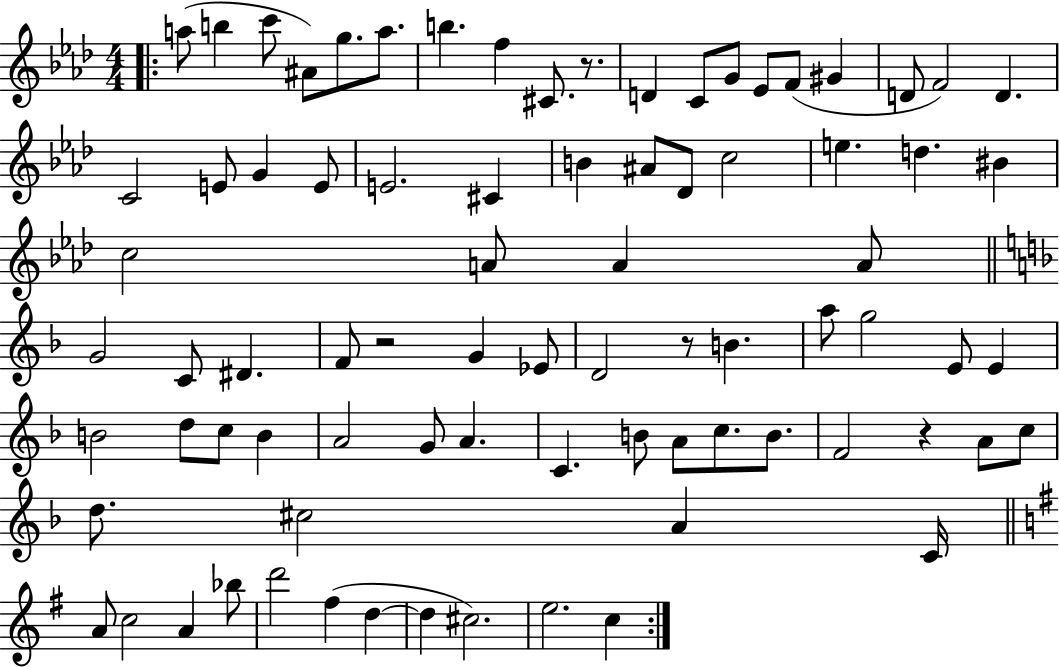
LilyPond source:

{
  \clef treble
  \numericTimeSignature
  \time 4/4
  \key aes \major
  \repeat volta 2 { \bar ".|:" a''8( b''4 c'''8 ais'8) g''8. a''8. | b''4. f''4 cis'8. r8. | d'4 c'8 g'8 ees'8 f'8( gis'4 | d'8 f'2) d'4. | \break c'2 e'8 g'4 e'8 | e'2. cis'4 | b'4 ais'8 des'8 c''2 | e''4. d''4. bis'4 | \break c''2 a'8 a'4 a'8 | \bar "||" \break \key d \minor g'2 c'8 dis'4. | f'8 r2 g'4 ees'8 | d'2 r8 b'4. | a''8 g''2 e'8 e'4 | \break b'2 d''8 c''8 b'4 | a'2 g'8 a'4. | c'4. b'8 a'8 c''8. b'8. | f'2 r4 a'8 c''8 | \break d''8. cis''2 a'4 c'16 | \bar "||" \break \key e \minor a'8 c''2 a'4 bes''8 | d'''2 fis''4( d''4~ | d''4 cis''2.) | e''2. c''4 | \break }
}